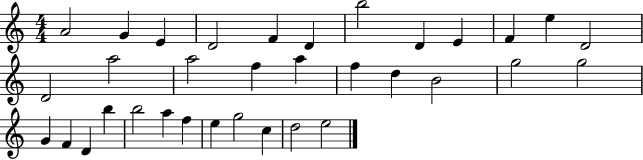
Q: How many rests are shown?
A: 0